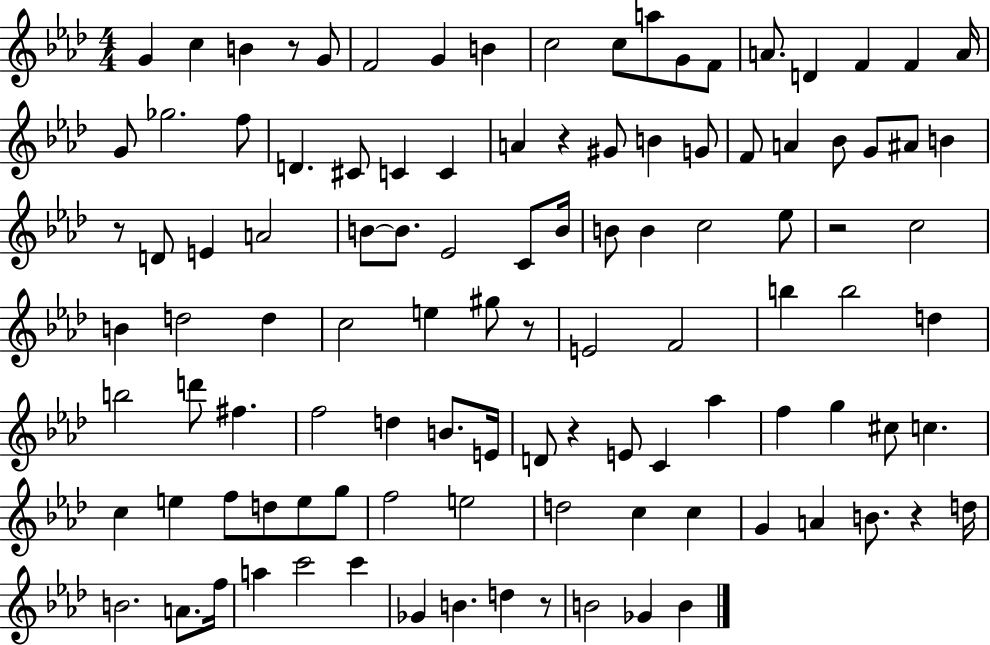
X:1
T:
M:4/4
L:1/8
K:Ab
G2 c2 =B2 z G | F4 G2 =B2 | c4 c =a G F | =A3/2 =D2 F2 F2 =A/2 |
G _g6 f | =D3 ^C =C2 =C2 | =A2 z2 ^G =B2 =G | F =A2 B G ^A =B2 |
z =D =E2 =A4 | =B- =B3/2 E4 C =B/2 | =B =B2 c4 e | z4 c4 |
=B2 =d4 =d2 | c4 =e2 ^g z | =E4 F4 | =b2 =b4 =d2 |
=b4 =d' ^f3 | f4 =d2 =B3/2 =E/2 | =D z2 =E C2 a2 | f2 g2 ^c =c3 |
c2 =e2 f =d =e g | f4 =e4 | =d4 c2 c2 | G2 =A2 =B3/2 z2 =d/2 |
=B6 =A3/2 f/2 | =a2 c'4 c'2 | _G2 =B3 =d2 z | =B4 _G2 =B2 |]